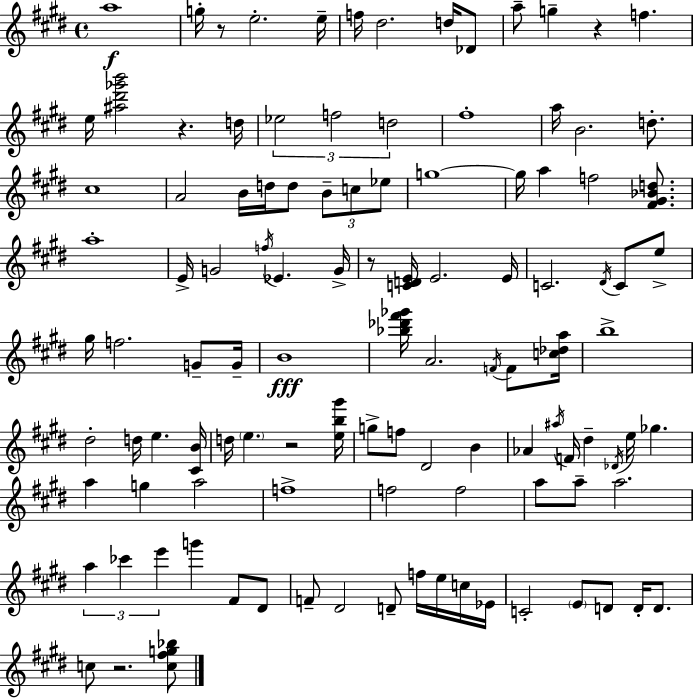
X:1
T:
M:C
L:1/8
K:E
!f!a8 | .=g/2 z .e6 !tenuto!e/2 | =f/2 d6 =d/2 _D | !tenuto!a !tenuto!=g2 z2 =f3 |
e/2 [^ad'_g'b']4 z3 =d/2 | (3_e4 =f4 =d4 | .f8 | a/2 B6 .=d3/2 |
c8 | A4 B/2 =d/2 =d (3!tenuto!B =c _e | =g8- | =g/2 a2 =f4 [^F^G_B=d]3/2 |
.a8 | !accent!E/2 =G4 {/=f/2} _E3 !accent!=G/2 | z [=C=DE]/2 E6 E/2 | =C6 {/D/2} =C !accent!e |
g/2 =f6 !tenuto!=G !tenuto!=G/2 | !fff!B8 | [_b_d'f'_g']/2 A6 {/=F/2} =F [=c_da]/2 | !accent!b8 |
.d4 =d/2 e3 [CB]/2 | =d/2 e3 z4 [ebg']/2 | !accent!=g =f D4 B2 | _A2 {/^a/2} =F/2 !tenuto!d2 {/_D/2} e/2 _g3 |
a2 =g2 a4 | !accent!=f8 | =f4 =f4 | a !tenuto!a a6 |
(3a2 _c'2 e'2 =g'2 F D | !tenuto!=F D4 !tenuto!=D =f/2 e/2 =c/2 _E/2 | .=C4 E =D .=D/2 =D3/2 | =c z6 [=cf=g_b] |]